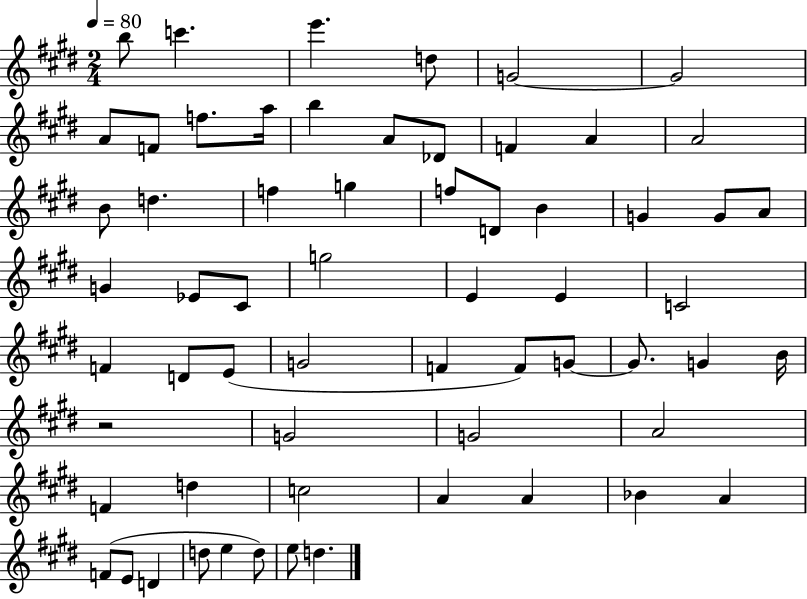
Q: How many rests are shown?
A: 1